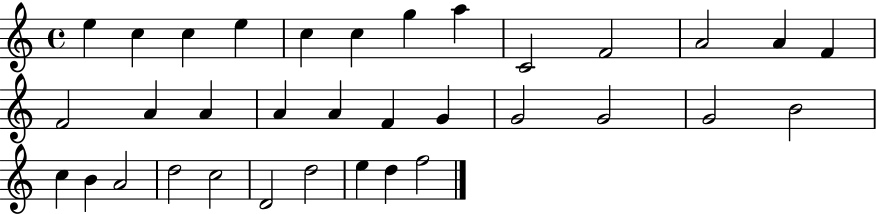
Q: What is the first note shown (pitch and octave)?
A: E5